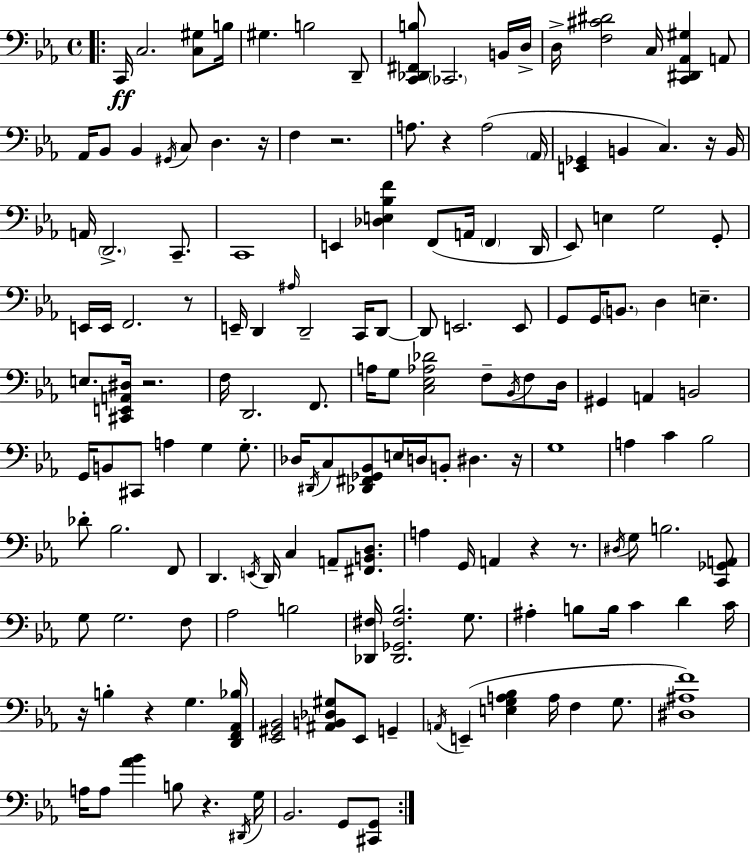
C2/s C3/h. [C3,G#3]/e B3/s G#3/q. B3/h D2/e [C2,Db2,F#2,B3]/e Cb2/h. B2/s D3/s D3/s [F3,C#4,D#4]/h C3/s [C2,D#2,Ab2,G#3]/q A2/e Ab2/s Bb2/e Bb2/q {G#2/s} C3/e D3/q. R/s F3/q R/h. A3/e. R/q A3/h Ab2/s [E2,Gb2]/q B2/q C3/q. R/s B2/s A2/s D2/h. C2/e. C2/w E2/q [Db3,E3,Bb3,F4]/q F2/e A2/s F2/q D2/s Eb2/e E3/q G3/h G2/e E2/s E2/s F2/h. R/e E2/s D2/q {A#3/s} D2/h C2/s D2/e D2/e E2/h. E2/e G2/e G2/s B2/e. D3/q E3/q. E3/e. [C#2,E2,A2,D#3]/s R/h. F3/s D2/h. F2/e. A3/s G3/e [C3,Eb3,Ab3,Db4]/h F3/e {Bb2/s} F3/e D3/s G#2/q A2/q B2/h G2/s B2/e C#2/e A3/q G3/q G3/e. Db3/s {D#2/s} C3/e [Db2,F#2,Gb2,Bb2]/e E3/s D3/s B2/e D#3/q. R/s G3/w A3/q C4/q Bb3/h Db4/e Bb3/h. F2/e D2/q. {E2/s} D2/s C3/q A2/e [F#2,B2,D3]/e. A3/q G2/s A2/q R/q R/e. {D#3/s} G3/e B3/h. [C2,Gb2,A2]/e G3/e G3/h. F3/e Ab3/h B3/h [Db2,F#3]/s [Db2,Gb2,F#3,Bb3]/h. G3/e. A#3/q B3/e B3/s C4/q D4/q C4/s R/s B3/q R/q G3/q. [D2,F2,Ab2,Bb3]/s [Eb2,G#2,Bb2]/h [A#2,B2,Db3,G#3]/e Eb2/e G2/q {A2/s} E2/q [E3,G3,A3,Bb3]/q A3/s F3/q G3/e. [D#3,A#3,F4]/w A3/s A3/e [Ab4,Bb4]/q B3/e R/q. {D#2/s} G3/s Bb2/h. G2/e [C#2,G2]/e